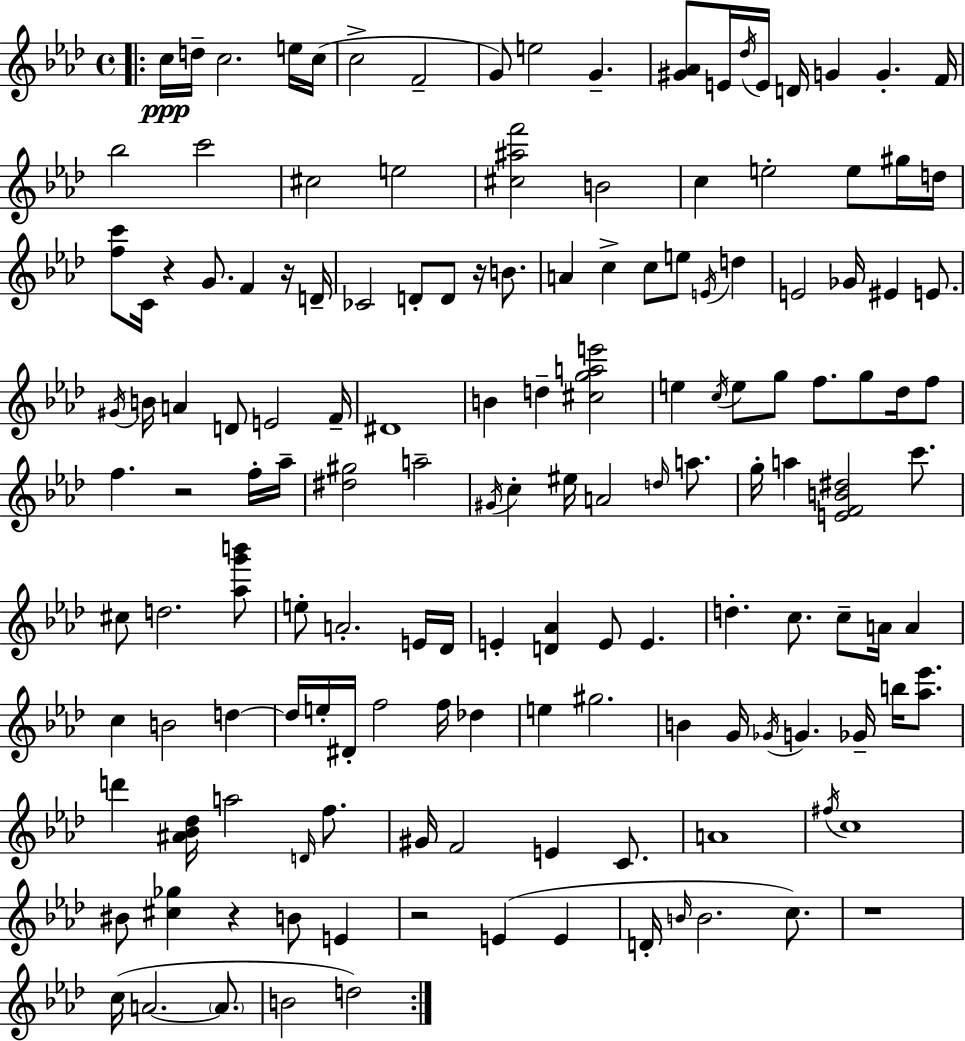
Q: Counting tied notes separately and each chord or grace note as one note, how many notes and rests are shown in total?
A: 149